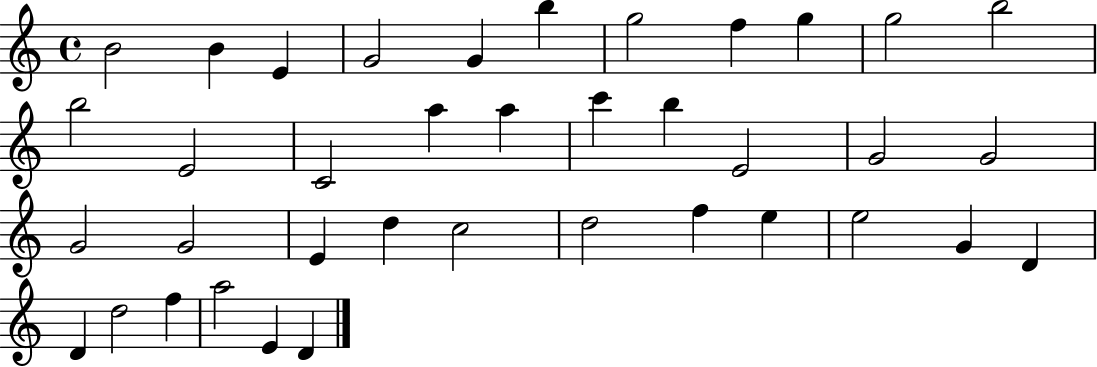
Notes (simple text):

B4/h B4/q E4/q G4/h G4/q B5/q G5/h F5/q G5/q G5/h B5/h B5/h E4/h C4/h A5/q A5/q C6/q B5/q E4/h G4/h G4/h G4/h G4/h E4/q D5/q C5/h D5/h F5/q E5/q E5/h G4/q D4/q D4/q D5/h F5/q A5/h E4/q D4/q